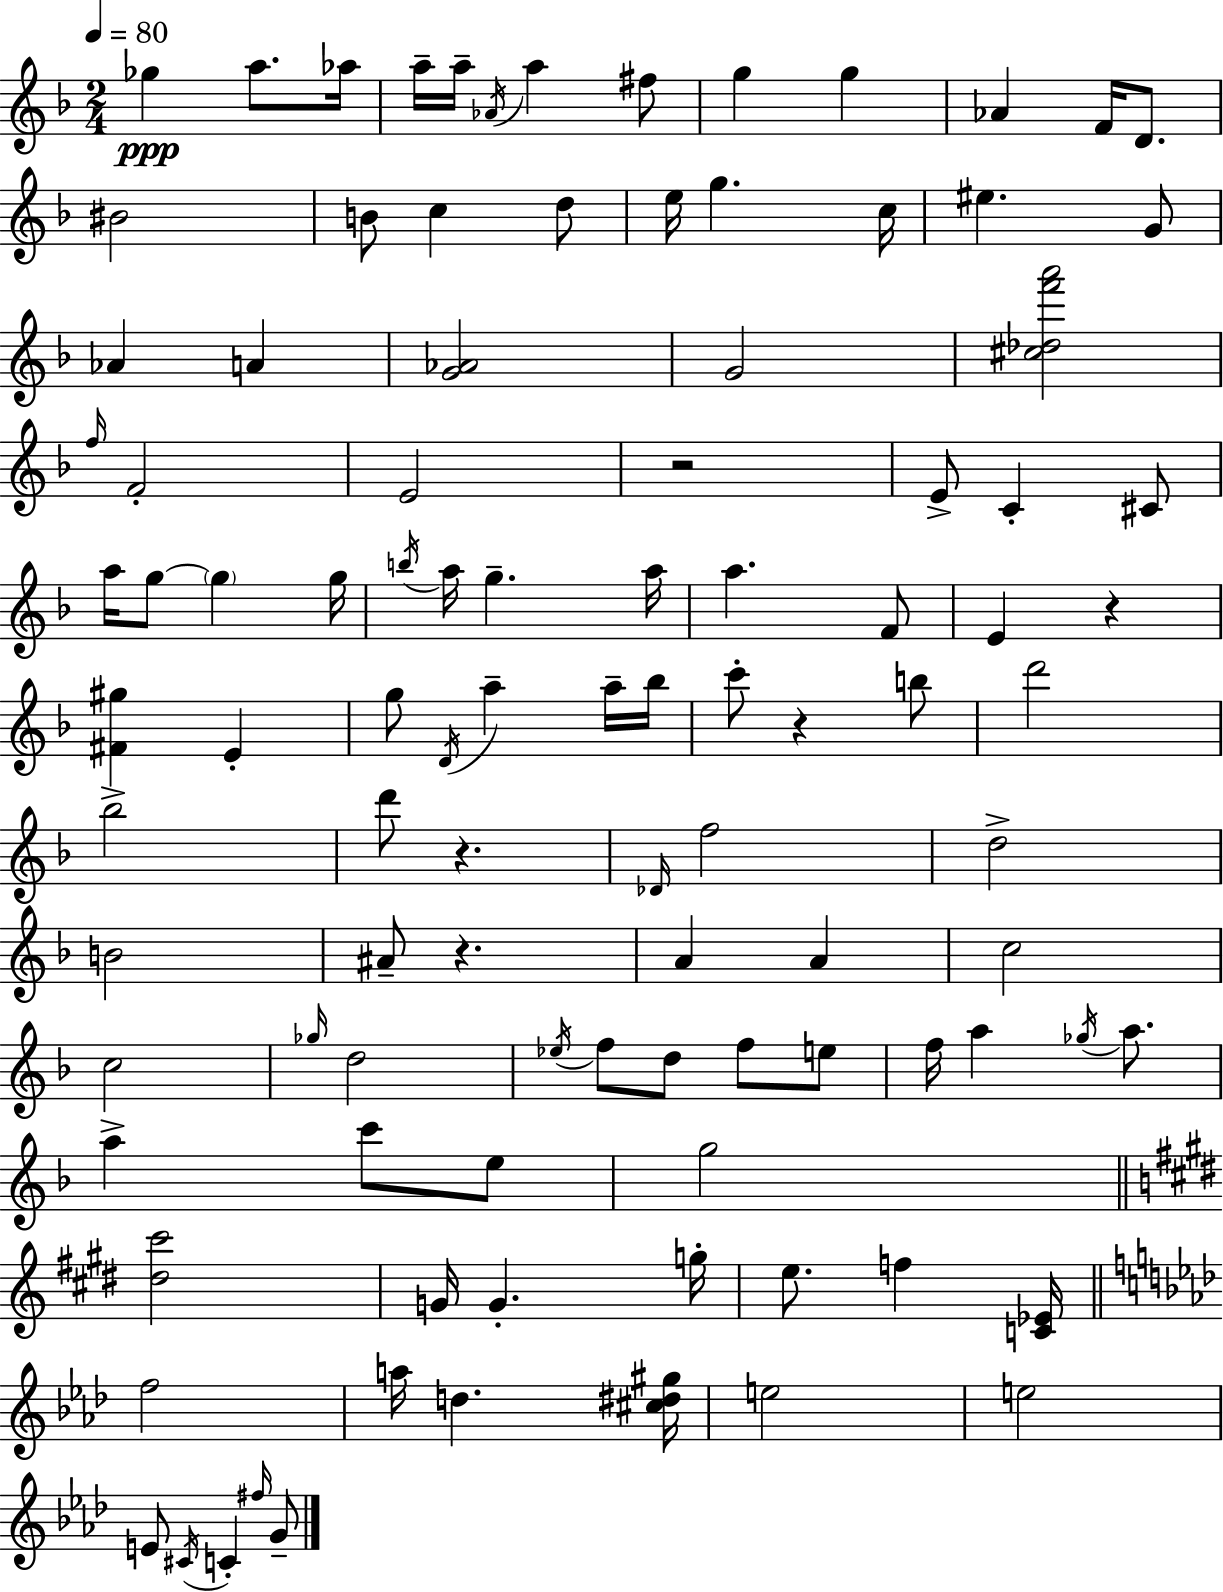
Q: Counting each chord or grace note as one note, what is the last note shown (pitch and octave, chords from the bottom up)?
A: G4